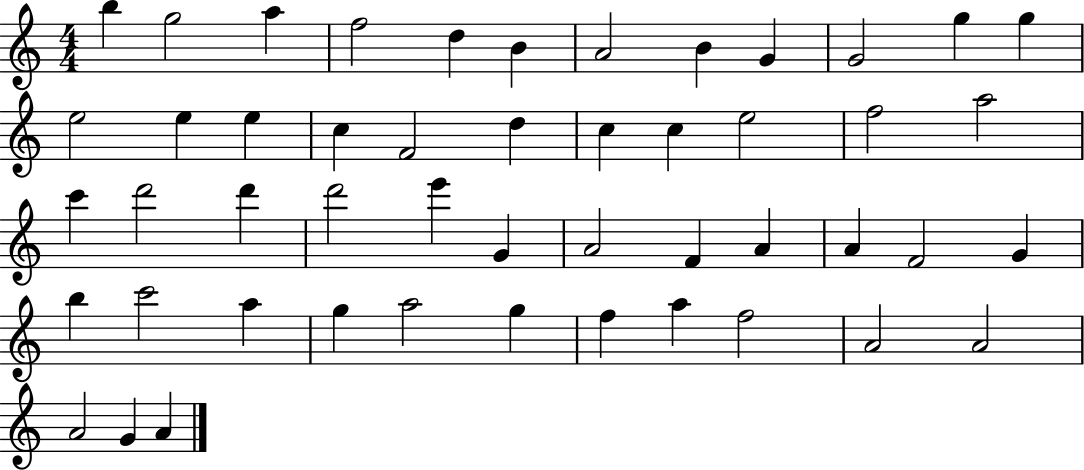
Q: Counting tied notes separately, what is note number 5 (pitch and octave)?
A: D5